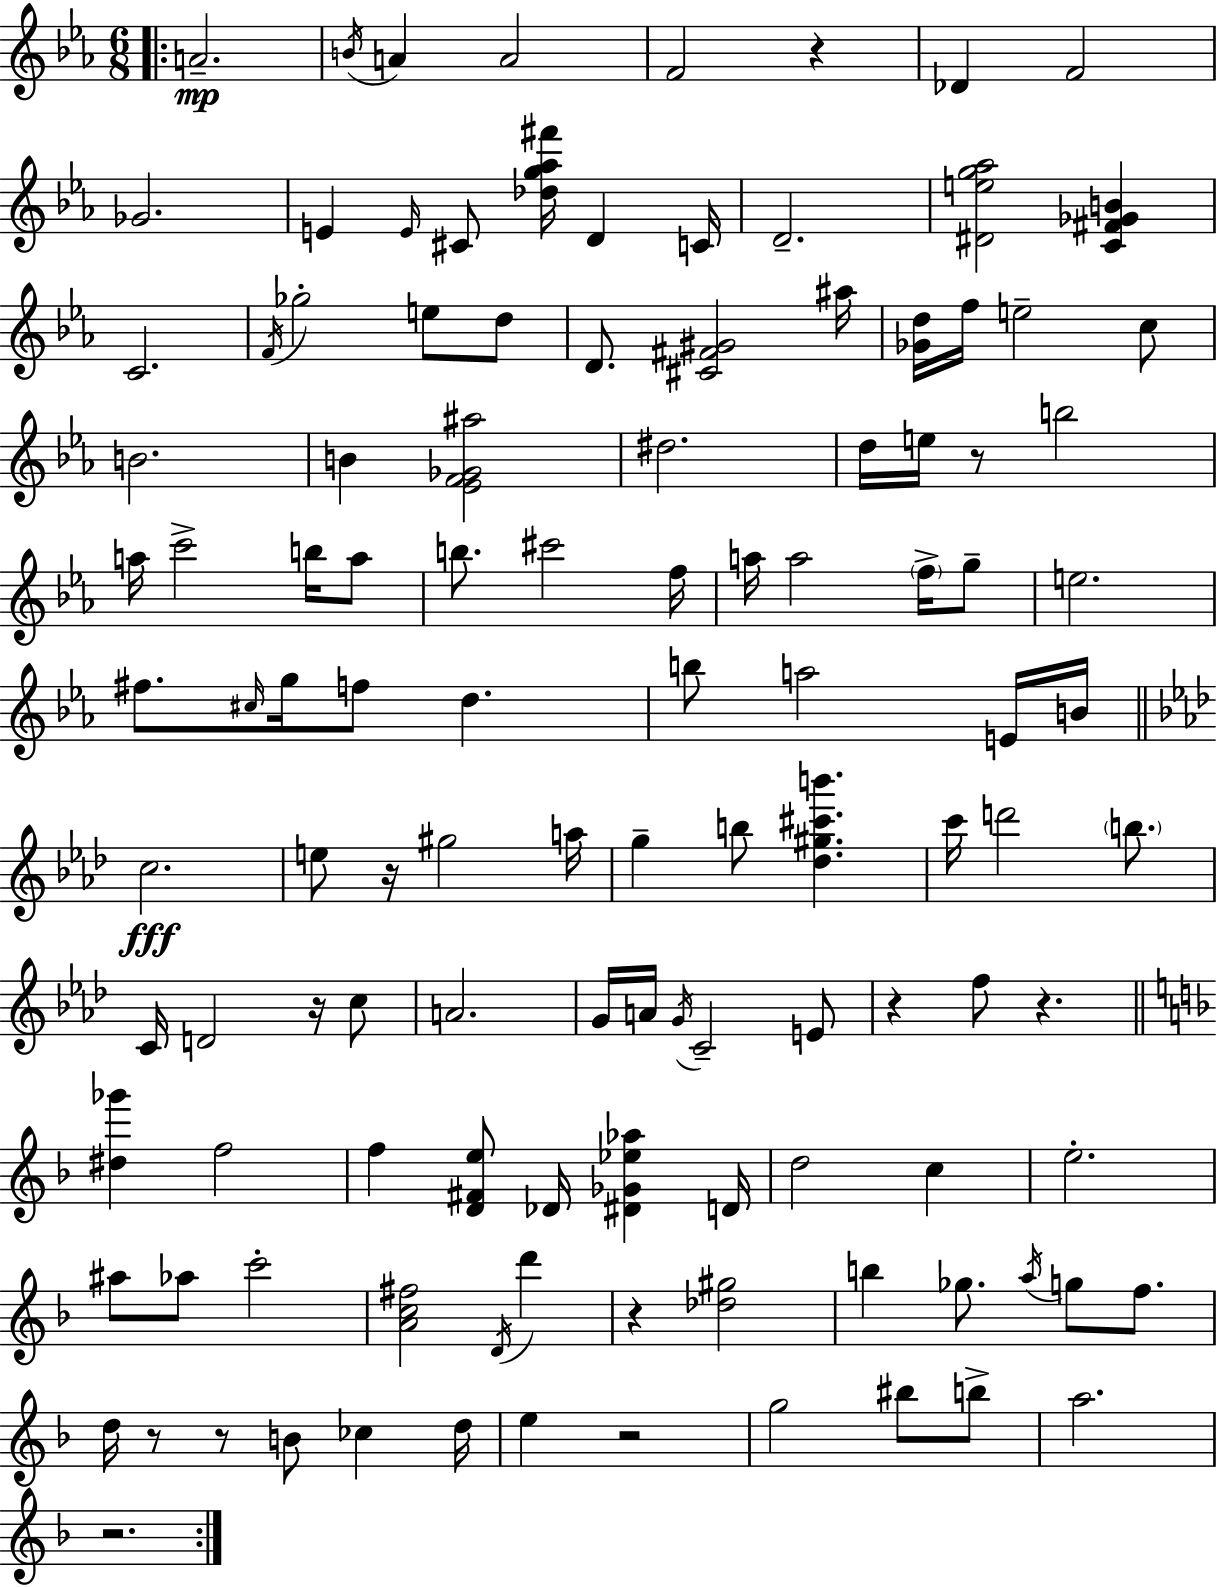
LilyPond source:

{
  \clef treble
  \numericTimeSignature
  \time 6/8
  \key c \minor
  \repeat volta 2 { \bar ".|:" a'2.--\mp | \acciaccatura { b'16 } a'4 a'2 | f'2 r4 | des'4 f'2 | \break ges'2. | e'4 \grace { e'16 } cis'8 <des'' g'' aes'' fis'''>16 d'4 c'16 | d'2.-- | <dis' e'' g'' aes''>2 <c' fis' ges' b'>4 | \break c'2. | \acciaccatura { f'16 } ges''2-. e''8 d''8 | d'8. <cis' fis' gis'>2 ais''16 | <ges' d''>16 f''16 e''2-- c''8 | \break b'2. | b'4 <ees' f' ges' ais''>2 | dis''2. | d''16 e''16 r8 b''2 | \break a''16 c'''2-> b''16 a''8 | b''8. cis'''2 f''16 | a''16 a''2 \parenthesize f''16-> g''8-- | e''2. | \break fis''8. \grace { cis''16 } g''16 f''8 d''4. | b''8 a''2 e'16 b'16 | \bar "||" \break \key aes \major c''2.\fff | e''8 r16 gis''2 a''16 | g''4-- b''8 <des'' gis'' cis''' b'''>4. | c'''16 d'''2 \parenthesize b''8. | \break c'16 d'2 r16 c''8 | a'2. | g'16 a'16 \acciaccatura { g'16 } c'2-- e'8 | r4 f''8 r4. | \break \bar "||" \break \key d \minor <dis'' ges'''>4 f''2 | f''4 <d' fis' e''>8 des'16 <dis' ges' ees'' aes''>4 d'16 | d''2 c''4 | e''2.-. | \break ais''8 aes''8 c'''2-. | <a' c'' fis''>2 \acciaccatura { d'16 } d'''4 | r4 <des'' gis''>2 | b''4 ges''8. \acciaccatura { a''16 } g''8 f''8. | \break d''16 r8 r8 b'8 ces''4 d''16 | e''4 r2 | g''2 bis''8 b''8-> | a''2. | \break r2. | }
}